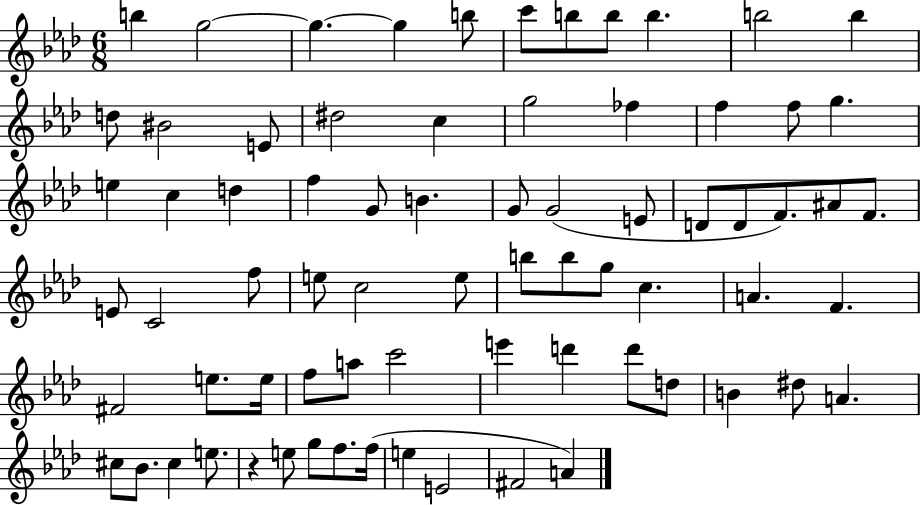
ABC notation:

X:1
T:
M:6/8
L:1/8
K:Ab
=b2 g4- | g3- g2 =b | c' =b =b =b3 | =b4 =b2 |
=d ^B4 =E | ^d4 c2 | g4 _f2 | f2 f g3 |
=e2 c2 =d2 | f2 G =B3 | G (G4 =E | =D =D F3/2) ^A F3/2 |
=E C4 f | =e c4 =e | =b =b g c3 | =A3 F3 |
^F4 =e3/2 =e/2 | f =a c'4 | =e'2 =d'2 =d' =d | =B2 ^d =A3 |
^c B3/2 ^c2 =e3/2 | z2 =e g f3/2 (f/2 | =e2 =E4 | ^F4 =A2) |]